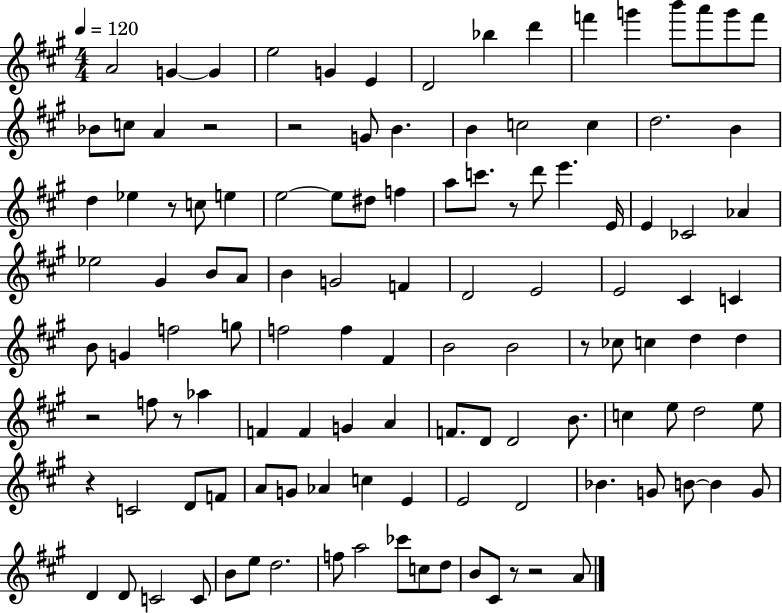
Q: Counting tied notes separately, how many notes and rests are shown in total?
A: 120